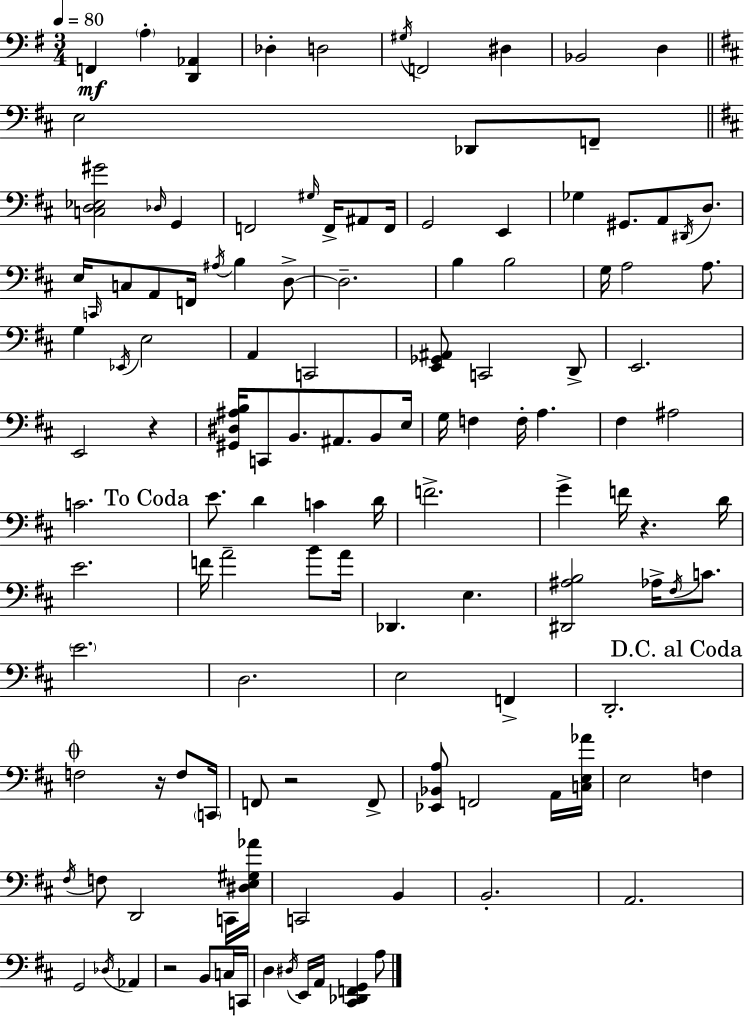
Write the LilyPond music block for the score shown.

{
  \clef bass
  \numericTimeSignature
  \time 3/4
  \key e \minor
  \tempo 4 = 80
  f,4\mf \parenthesize a4-. <d, aes,>4 | des4-. d2 | \acciaccatura { gis16 } f,2 dis4 | bes,2 d4 | \break \bar "||" \break \key b \minor e2 des,8 f,8-- | \bar "||" \break \key d \major <c d ees gis'>2 \grace { des16 } g,4 | f,2 \grace { gis16 } f,16-> ais,8 f,16 | g,2 e,4 | ges4 gis,8. a,8 \acciaccatura { dis,16 } d8. | \break e16 \grace { c,16 } c8 a,8 f,16 \acciaccatura { ais16 } b4 d8->~ | d2.-- | b4 b2 | g16 a2 a8. | \break g4 \acciaccatura { ees,16 } e2 | a,4 c,2 | <e, ges, ais,>8 c,2 d,8-> | e,2. | \break e,2 r4 | <gis, dis ais b>16 c,8 b,8. ais,8. b,8 e16 | g16 f4 f16-. a4. | fis4 ais2 | \break c'2. | \once \override Score.RehearsalMark.break-visibility = #begin-of-line-invisible \once \override Score.RehearsalMark.self-alignment-X = #RIGHT \mark "To Coda" e'8. d'4 c'4 d'16 | f'2.-> | g'4-> f'16 r4. d'16 | \break e'2. | f'16 a'2-- b'8 a'16 | des,4. e4. | <dis, ais b>2 aes16-> \acciaccatura { fis16 } c'8. | \break \parenthesize e'2. | d2. | e2 f,4-> | d,2.-. | \break \once \override Score.RehearsalMark.break-visibility = #begin-of-line-invisible \once \override Score.RehearsalMark.self-alignment-X = #RIGHT \mark "D.C. al Coda" <>^\markup { \musicglyph "scripts.coda" } f2 r16 f8 \parenthesize c,16 | f,8 r2 f,8-> | <ees, bes, a>8 f,2 a,16 <c e aes'>16 | e2 f4 | \break \acciaccatura { fis16 } f8 d,2 c,16 <dis e gis aes'>16 | c,2 b,4 | b,2.-. | a,2. | \break g,2 \acciaccatura { des16 } aes,4 | r2 b,8 c16 c,16 | d4 \acciaccatura { dis16 } e,16 a,16 <cis, des, f, g,>4 a8 | \bar "|."
}